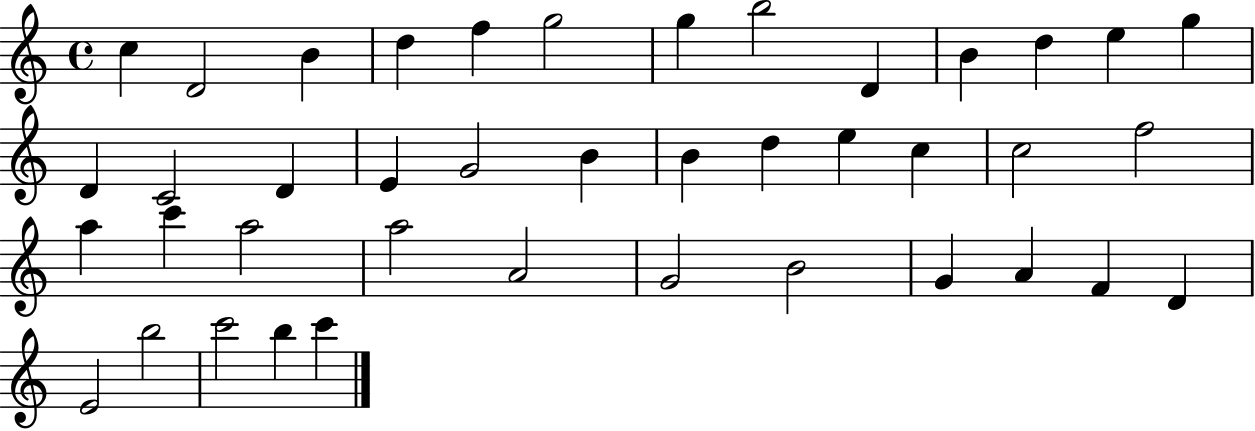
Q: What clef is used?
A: treble